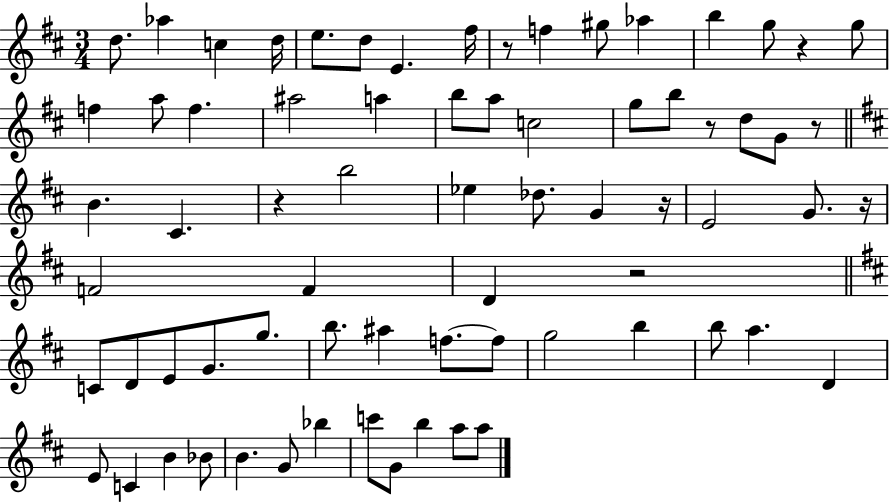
{
  \clef treble
  \numericTimeSignature
  \time 3/4
  \key d \major
  d''8. aes''4 c''4 d''16 | e''8. d''8 e'4. fis''16 | r8 f''4 gis''8 aes''4 | b''4 g''8 r4 g''8 | \break f''4 a''8 f''4. | ais''2 a''4 | b''8 a''8 c''2 | g''8 b''8 r8 d''8 g'8 r8 | \break \bar "||" \break \key d \major b'4. cis'4. | r4 b''2 | ees''4 des''8. g'4 r16 | e'2 g'8. r16 | \break f'2 f'4 | d'4 r2 | \bar "||" \break \key d \major c'8 d'8 e'8 g'8. g''8. | b''8. ais''4 f''8.~ f''8 | g''2 b''4 | b''8 a''4. d'4 | \break e'8 c'4 b'4 bes'8 | b'4. g'8 bes''4 | c'''8 g'8 b''4 a''8 a''8 | \bar "|."
}